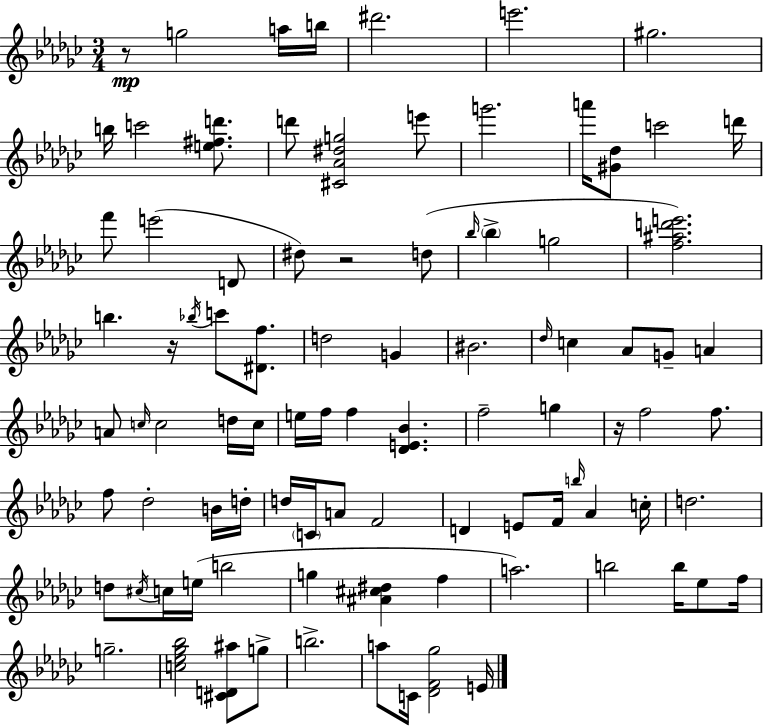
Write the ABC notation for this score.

X:1
T:
M:3/4
L:1/8
K:Ebm
!mp!z =g4 =a/2 =b/2 | ^d'6 | =e'6 | ^g6 |
=b/2 =c'4 [=e^f=d']3/2 | =d' [^CA^d=g]4 =e' | =g'6 | =a'/2 [^Gd] =c'4 =d'/2 |
f' (=e'4 =D | ^d) z4 (=d | {b/2} !accent!b2 =g4 | [f^a=d'=e']6) |
=b3 z/2 {/_b/2} =c' [^Df]3/2 | =d4 =G2 | ^B6 | {d/2} =c2 A !tenuto!=G =A2 |
=A {=c/2} =c4 =d/2 =c/2 | =e/2 f/2 f2 [D=EB]3 | !tenuto!f4 =g2 | z/2 f4 f3/2 |
f .d4 =B/2 .=d/2 | =d/2 =C/2 =A F4 | =D2 =E F/2 {=b/2} A2 .=c/2 | =d6 |
=d {/^c/2} =c/2 (=e/2 =b4 | =g2 [^A^c^d]2 f2 | =a6) | =b4 =b/2 e f/2 |
!tenuto!=g6 | [=cegb]4 [^C=D^a] !accent!=g | !accent!=b6 | =a =C/2 [DFg]4 =E/2 |]